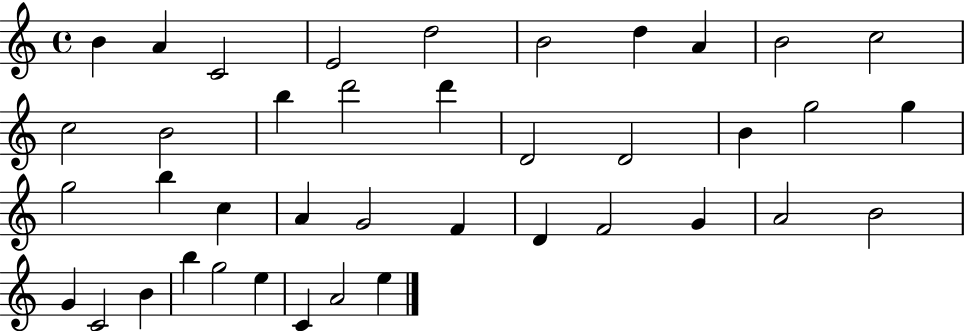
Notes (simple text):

B4/q A4/q C4/h E4/h D5/h B4/h D5/q A4/q B4/h C5/h C5/h B4/h B5/q D6/h D6/q D4/h D4/h B4/q G5/h G5/q G5/h B5/q C5/q A4/q G4/h F4/q D4/q F4/h G4/q A4/h B4/h G4/q C4/h B4/q B5/q G5/h E5/q C4/q A4/h E5/q